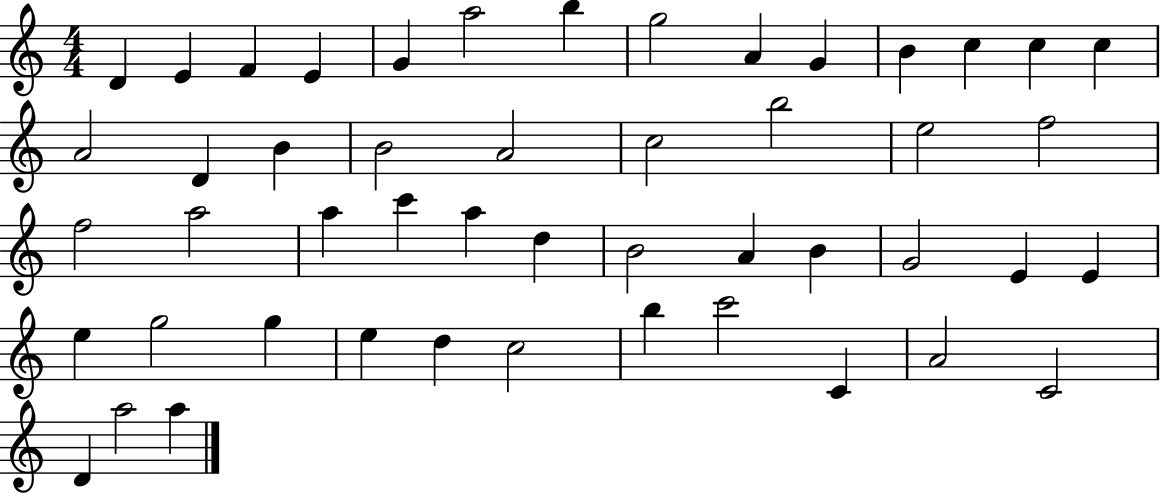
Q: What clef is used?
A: treble